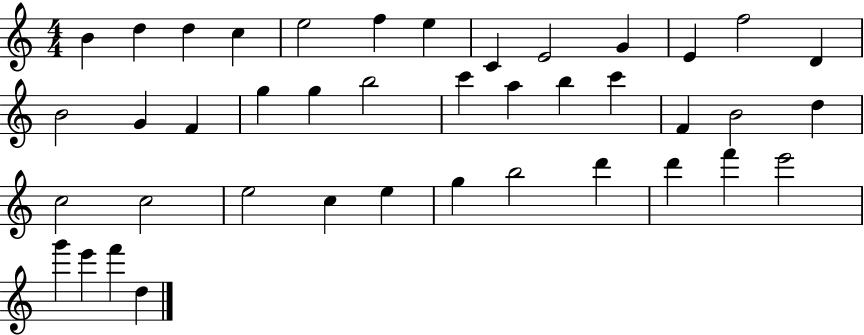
{
  \clef treble
  \numericTimeSignature
  \time 4/4
  \key c \major
  b'4 d''4 d''4 c''4 | e''2 f''4 e''4 | c'4 e'2 g'4 | e'4 f''2 d'4 | \break b'2 g'4 f'4 | g''4 g''4 b''2 | c'''4 a''4 b''4 c'''4 | f'4 b'2 d''4 | \break c''2 c''2 | e''2 c''4 e''4 | g''4 b''2 d'''4 | d'''4 f'''4 e'''2 | \break g'''4 e'''4 f'''4 d''4 | \bar "|."
}